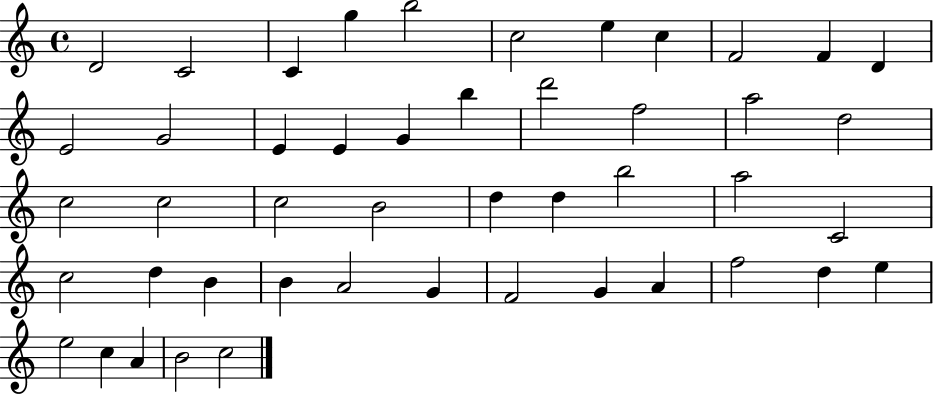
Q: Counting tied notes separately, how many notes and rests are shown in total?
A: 47